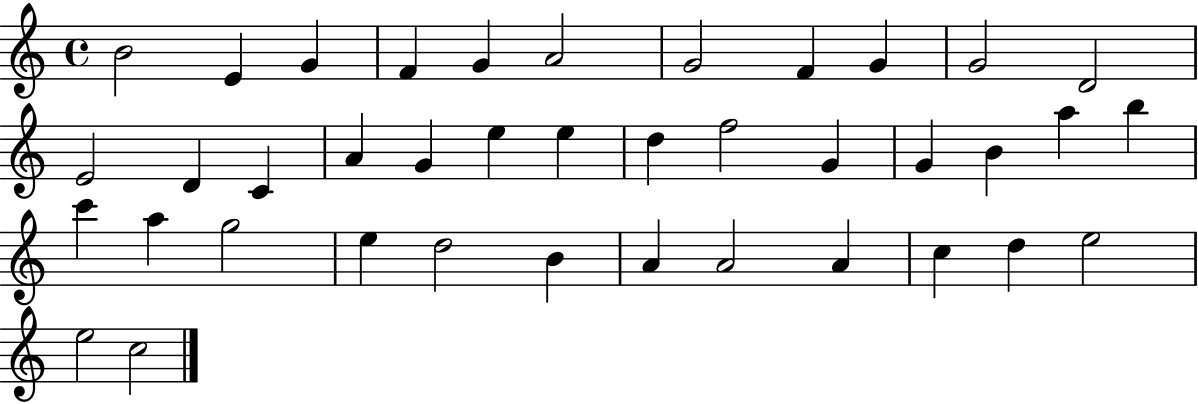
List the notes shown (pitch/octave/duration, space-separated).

B4/h E4/q G4/q F4/q G4/q A4/h G4/h F4/q G4/q G4/h D4/h E4/h D4/q C4/q A4/q G4/q E5/q E5/q D5/q F5/h G4/q G4/q B4/q A5/q B5/q C6/q A5/q G5/h E5/q D5/h B4/q A4/q A4/h A4/q C5/q D5/q E5/h E5/h C5/h